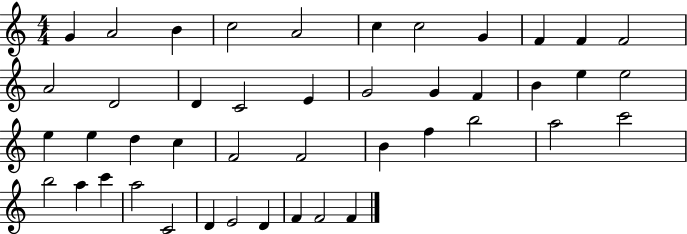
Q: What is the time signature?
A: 4/4